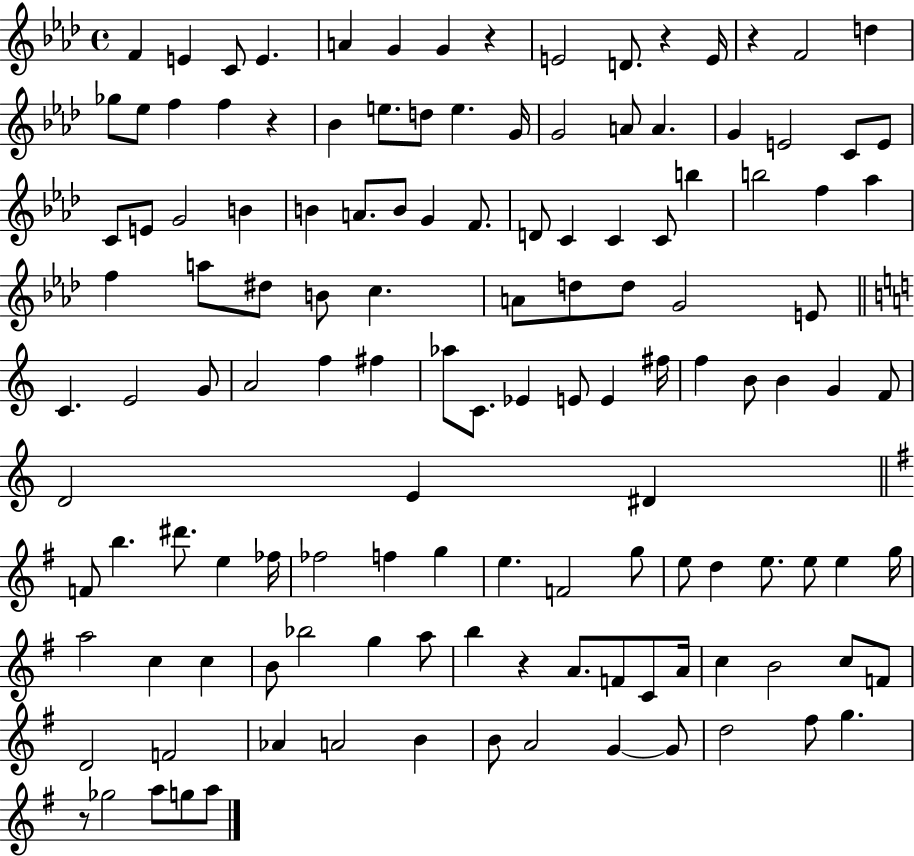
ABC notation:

X:1
T:
M:C
L:1/8
K:Ab
F2 =E2 C =E3 | =A2 G2 G2 z2 | =E4 =D3/2 z2 =E/2 | z2 F4 =d2 |
_g e f2 f2 z2 | B2 =e3/2 =d =e3 G/2 | G4 =A =A3 | G2 =E4 C =E |
C =E G4 =B2 | =B2 =A3/2 =B G2 F3/2 | =D C2 C2 C =b2 | =b4 f2 a2 |
f2 =a ^d =B c3 | =A =d =d G4 =E ||
K:C
C3 E4 G | A4 f2 ^f2 | _a C3/2 _E2 =E =E2 ^f/2 | f2 B B2 G2 F |
D4 E2 ^D2 ||
K:G
=F b3 ^d'3/2 e2 _f/2 | _f4 =f2 g2 | e3 =F4 g | e d2 e3/2 e e2 g/2 |
a4 c2 c2 | B _b4 g2 a | b2 z2 A3/2 =F C A/2 | c2 B4 c =F |
D4 =F4 | _A2 =A4 B2 | B A4 G2- G | d4 f g3 |
z _g4 a =g a |]